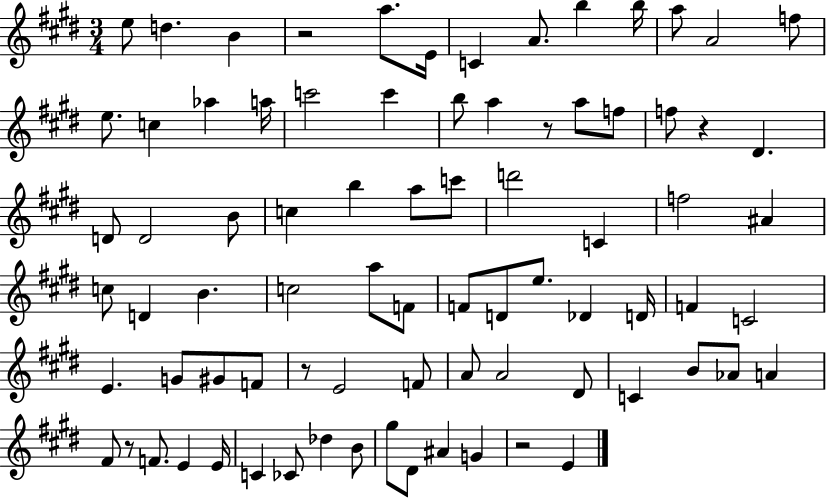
{
  \clef treble
  \numericTimeSignature
  \time 3/4
  \key e \major
  e''8 d''4. b'4 | r2 a''8. e'16 | c'4 a'8. b''4 b''16 | a''8 a'2 f''8 | \break e''8. c''4 aes''4 a''16 | c'''2 c'''4 | b''8 a''4 r8 a''8 f''8 | f''8 r4 dis'4. | \break d'8 d'2 b'8 | c''4 b''4 a''8 c'''8 | d'''2 c'4 | f''2 ais'4 | \break c''8 d'4 b'4. | c''2 a''8 f'8 | f'8 d'8 e''8. des'4 d'16 | f'4 c'2 | \break e'4. g'8 gis'8 f'8 | r8 e'2 f'8 | a'8 a'2 dis'8 | c'4 b'8 aes'8 a'4 | \break fis'8 r8 f'8. e'4 e'16 | c'4 ces'8 des''4 b'8 | gis''8 dis'8 ais'4 g'4 | r2 e'4 | \break \bar "|."
}